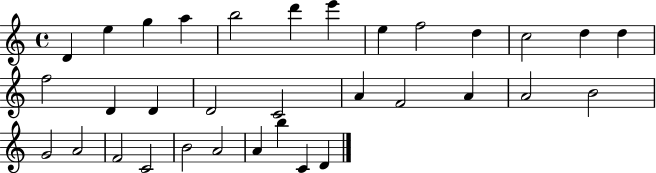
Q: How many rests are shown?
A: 0